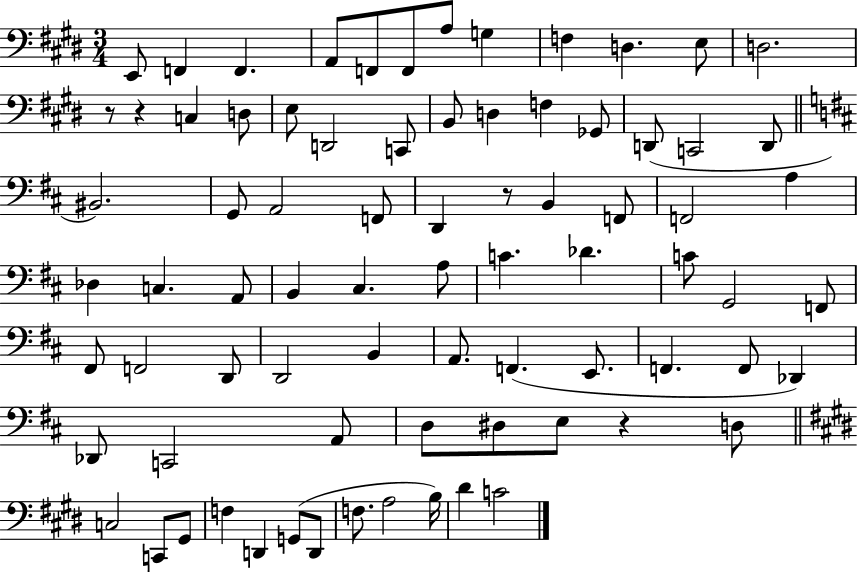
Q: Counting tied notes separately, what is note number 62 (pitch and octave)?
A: D3